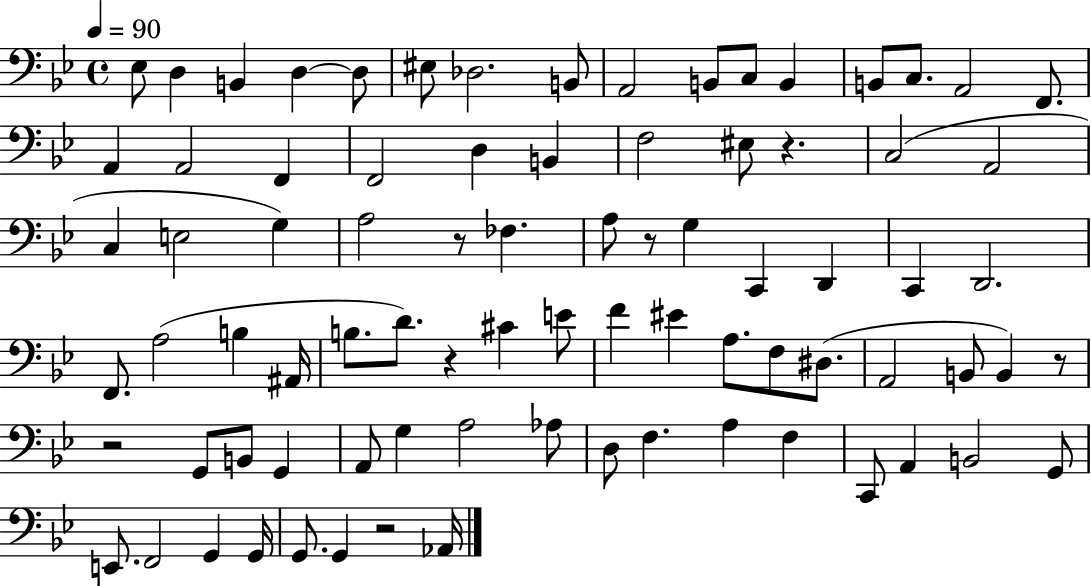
X:1
T:
M:C
L:1/8
Q:1/4=90
K:Bb clef=bass
E, D,2 =B,,2 D,2- D, | ^E, _D,6 =B,, | A,,4 =B,, C, =B,,2 | =B,, C,3/2 A,,4 F,,3/2 |
A,,2 A,,4 F,,2 | F,,4 D,2 =B,,2 | F,4 ^E, z3 | (C,4 A,,4 |
C,2 =E,4 G,2) | A,4 z _F,3 | A, z G,2 C,,2 D,,2 | C,,2 D,,6 |
F,,3/2 (A,4 =B,2 ^A,,/2 | =B,3/2 D3/2) z2 ^C2 =E | F2 ^E2 A,3/2 F, (^D,3/2 | A,,4 =B,, =B,,2) z |
z4 G,, =B,, G,,2 | A,, G,2 A,4 _A, | D, F,3 A,2 F,2 | C,, A,,2 =B,,4 G,, |
=E,,3/2 F,,4 G,,2 G,,/2 | G,,3/2 G,,2 z4 _A,,/2 |]